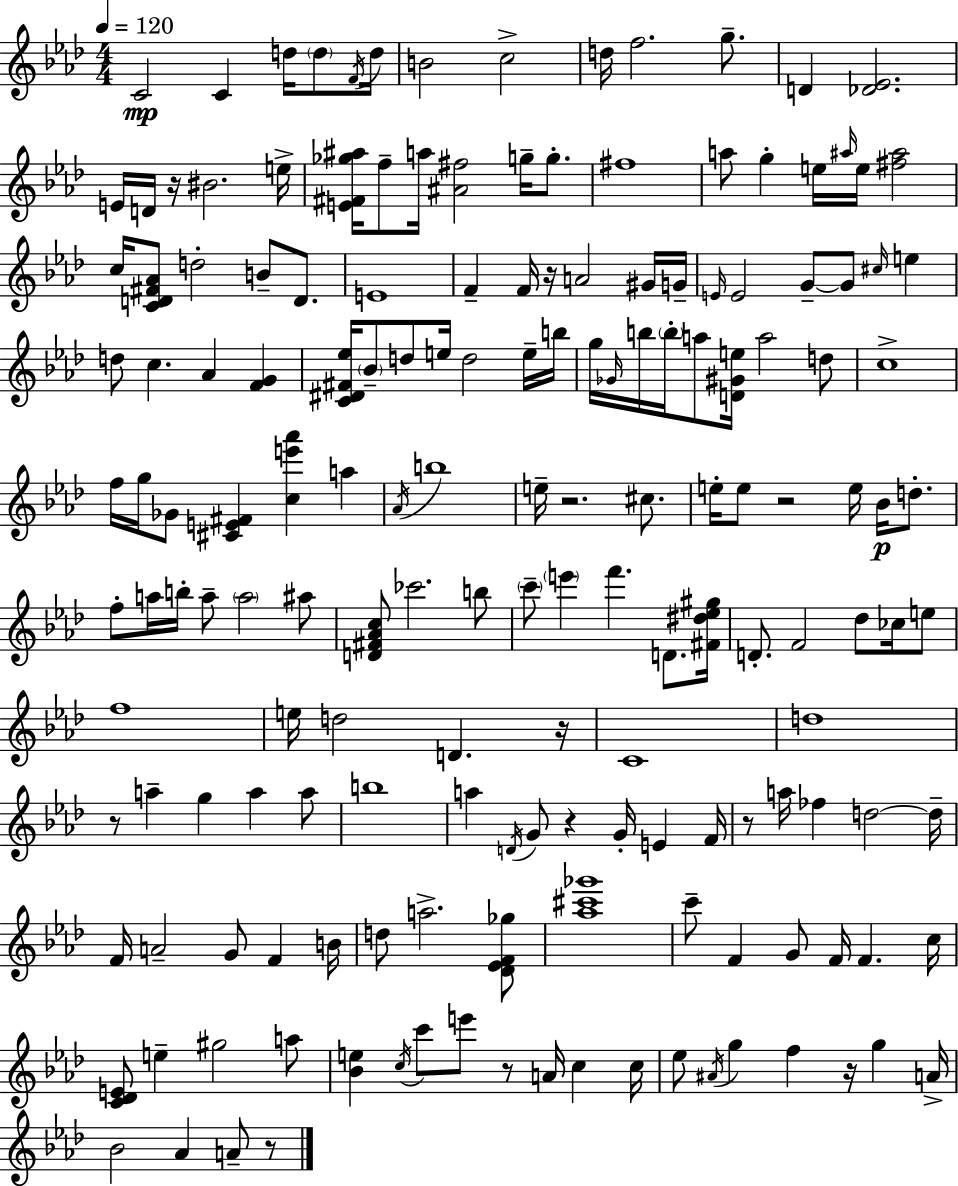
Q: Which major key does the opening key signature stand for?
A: Ab major